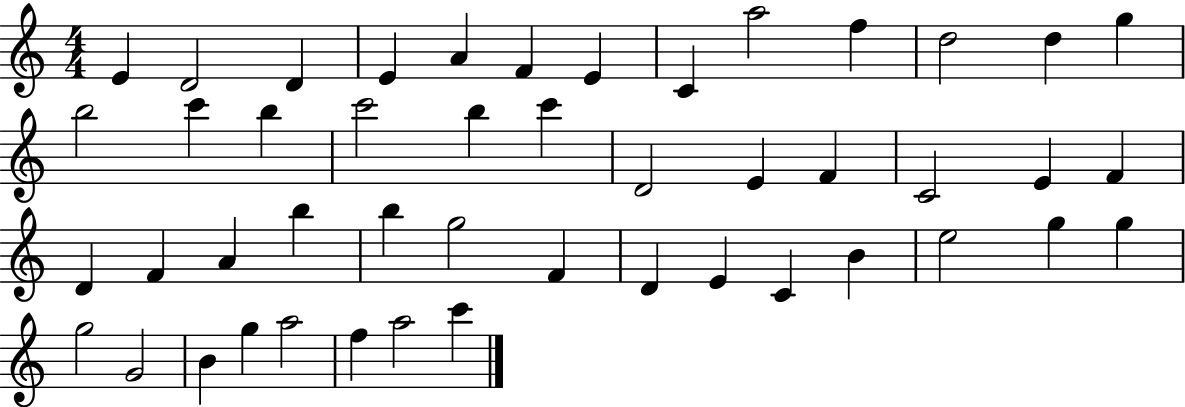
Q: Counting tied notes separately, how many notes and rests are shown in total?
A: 47